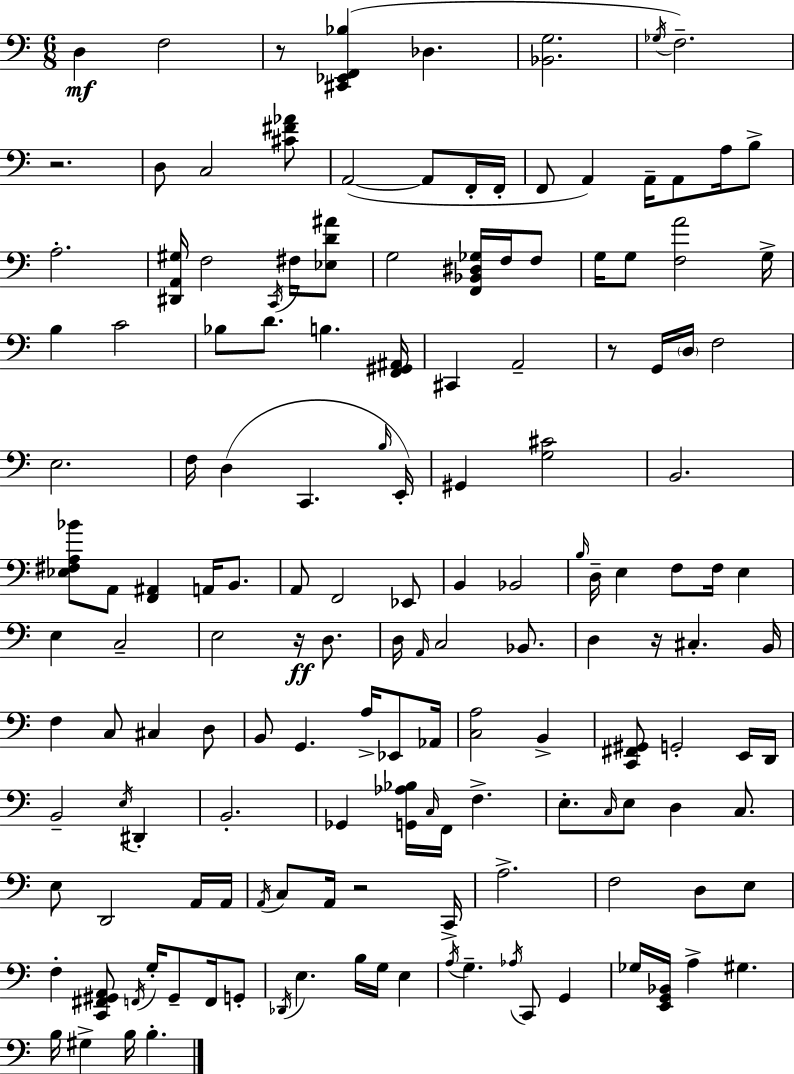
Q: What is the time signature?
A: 6/8